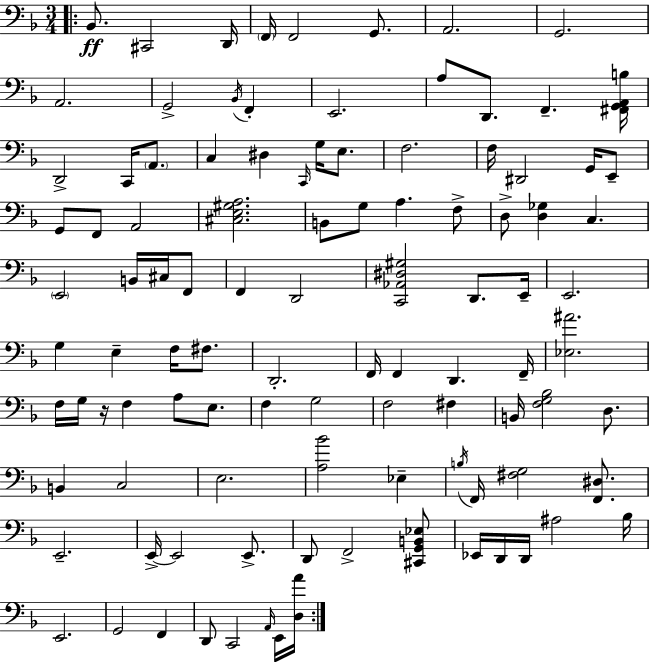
Bb2/e. C#2/h D2/s F2/s F2/h G2/e. A2/h. G2/h. A2/h. G2/h {Bb2/s} F2/q E2/h. A3/e D2/e. F2/q. [F#2,G2,A2,B3]/s D2/h C2/s A2/e. C3/q D#3/q {C2/s} G3/s E3/e. F3/h. F3/s D#2/h G2/s E2/e G2/e F2/e A2/h [C#3,E3,G#3,A3]/h. B2/e G3/e A3/q. F3/e D3/e [D3,Gb3]/q C3/q. E2/h B2/s C#3/s F2/e F2/q D2/h [C2,Ab2,D#3,G#3]/h D2/e. E2/s E2/h. G3/q E3/q F3/s F#3/e. D2/h. F2/s F2/q D2/q. F2/s [Eb3,A#4]/h. F3/s G3/s R/s F3/q A3/e E3/e. F3/q G3/h F3/h F#3/q B2/s [F3,G3,Bb3]/h D3/e. B2/q C3/h E3/h. [A3,Bb4]/h Eb3/q {B3/s} F2/s [F#3,G3]/h [F2,D#3]/e. E2/h. E2/s E2/h E2/e. D2/e F2/h [C#2,G2,B2,Eb3]/e Eb2/s D2/s D2/s A#3/h Bb3/s E2/h. G2/h F2/q D2/e C2/h {A2/s} E2/s [D3,A4]/s